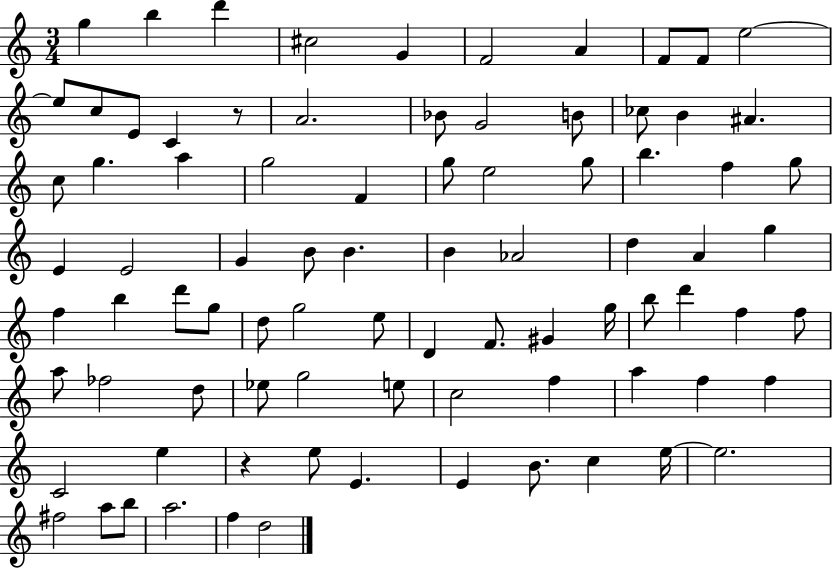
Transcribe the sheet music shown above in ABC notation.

X:1
T:
M:3/4
L:1/8
K:C
g2 b2 d'2 | ^c4 G2 | F4 A2 | F F e4- |
e c E C2 z | A6 | _B G4 =B | _c B2 ^A3 |
c g3 a2 | g4 F2 | g e4 g | b3 f2 g |
E2 E4 | G2 B B3 | B2 _A4 | d2 A2 g2 |
f2 b2 d' g | d g4 e | D2 F3/2 ^G2 =g/2 | b d'2 f2 f |
a _f4 d | _e g4 =e | c4 f2 | a2 f2 f2 |
C4 e2 | z2 e E3 | E2 B3/2 c2 e/2- | e6 |
^f4 a b | a6 | f2 d4 |]